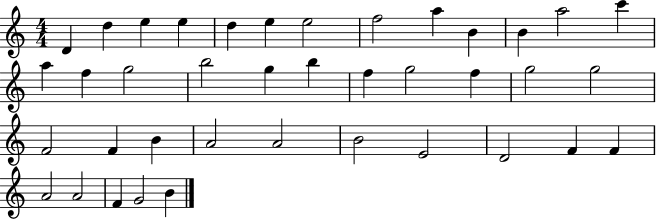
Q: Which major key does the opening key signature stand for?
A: C major